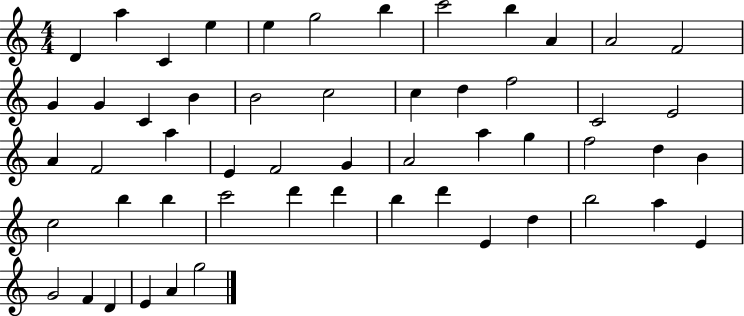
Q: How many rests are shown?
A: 0